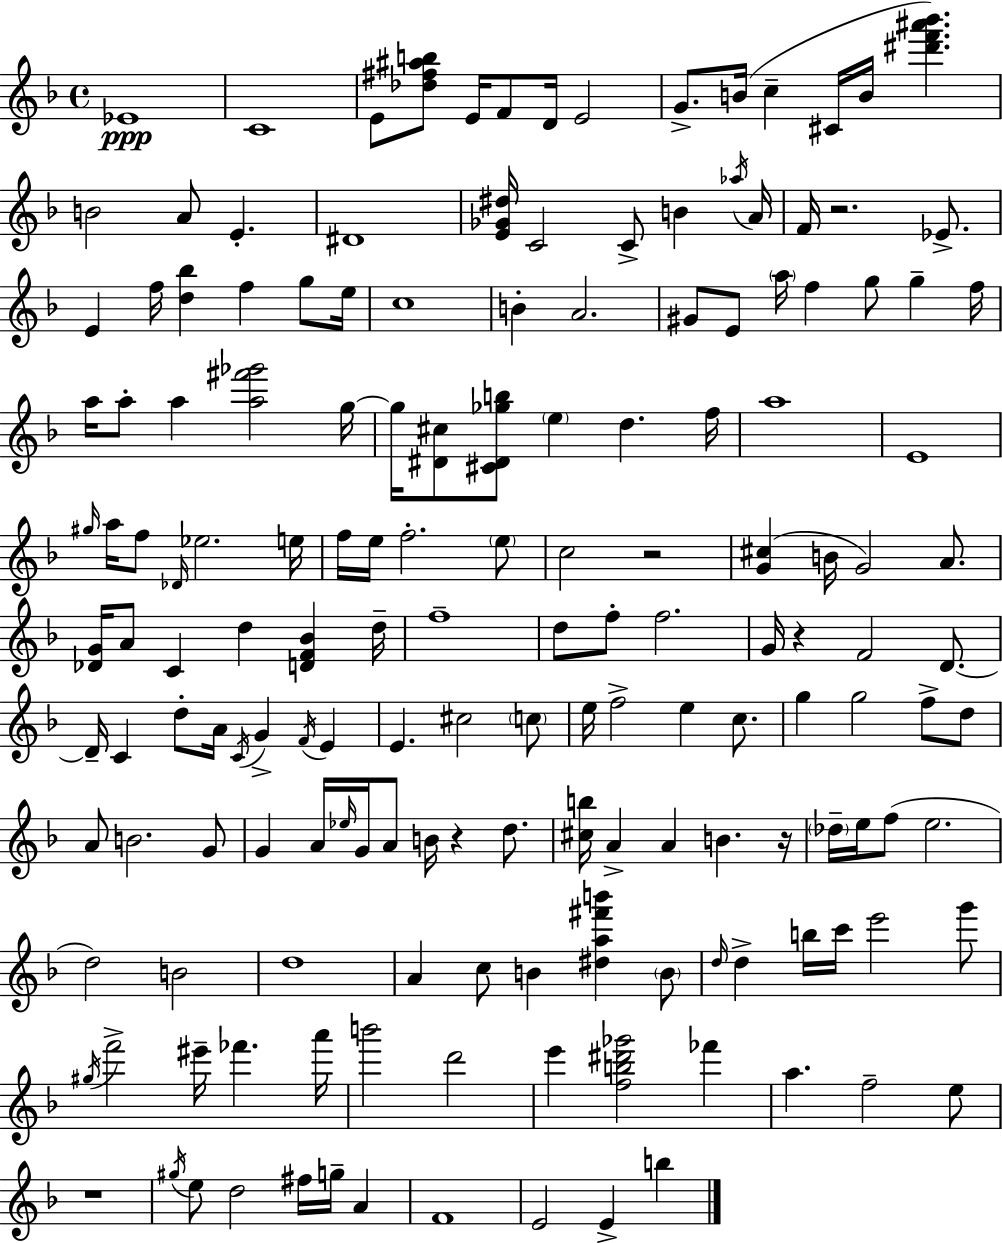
{
  \clef treble
  \time 4/4
  \defaultTimeSignature
  \key d \minor
  ees'1\ppp | c'1 | e'8 <des'' fis'' ais'' b''>8 e'16 f'8 d'16 e'2 | g'8.-> b'16( c''4-- cis'16 b'16 <dis''' f''' ais''' bes'''>4.) | \break b'2 a'8 e'4.-. | dis'1 | <e' ges' dis''>16 c'2 c'8-> b'4 \acciaccatura { aes''16 } a'16 | f'16 r2. ees'8.-> | \break e'4 f''16 <d'' bes''>4 f''4 g''8 e''16 | c''1 | b'4-. a'2. | gis'8 e'8 \parenthesize a''16 f''4 g''8 g''4-- f''16 | \break a''16 a''8-. a''4 <a'' fis''' ges'''>2 g''16~ | g''16 <dis' cis''>8 <cis' dis' ges'' b''>8 \parenthesize e''4 d''4. f''16 | a''1 | e'1 | \break \grace { gis''16 } a''16 f''8 \grace { des'16 } ees''2. e''16 | f''16 e''16 f''2.-. \parenthesize e''8 | c''2 r2 | <g' cis''>4( b'16 g'2) a'8. | \break <des' g'>16 a'8 c'4 d''4 <d' f' bes'>4 d''16-- | f''1-- | d''8 f''8-. f''2. | g'16 r4 f'2 d'8.~ | \break d'16-- c'4 d''8-. a'16 \acciaccatura { c'16 } g'4-> \acciaccatura { f'16 } e'4 | e'4. cis''2 \parenthesize c''8 | e''16 f''2-> e''4 c''8. | g''4 g''2 f''8-> d''8 | \break a'8 b'2. g'8 | g'4 a'16 \grace { ees''16 } g'16 a'8 b'16 r4 d''8. | <cis'' b''>16 a'4-> a'4 b'4. r16 | \parenthesize des''16-- e''16 f''8( e''2. | \break d''2) b'2 | d''1 | a'4 c''8 b'4 <dis'' a'' fis''' b'''>4 \parenthesize b'8 | \grace { d''16 } d''4-> b''16 c'''16 e'''2 g'''8 | \break \acciaccatura { gis''16 } f'''2-> eis'''16-- fes'''4. a'''16 | b'''2 d'''2 | e'''4 <f'' b'' dis''' ges'''>2 fes'''4 | a''4. f''2-- e''8 | \break r1 | \acciaccatura { gis''16 } e''8 d''2 fis''16 g''16-- a'4 | f'1 | e'2 e'4-> b''4 | \break \bar "|."
}